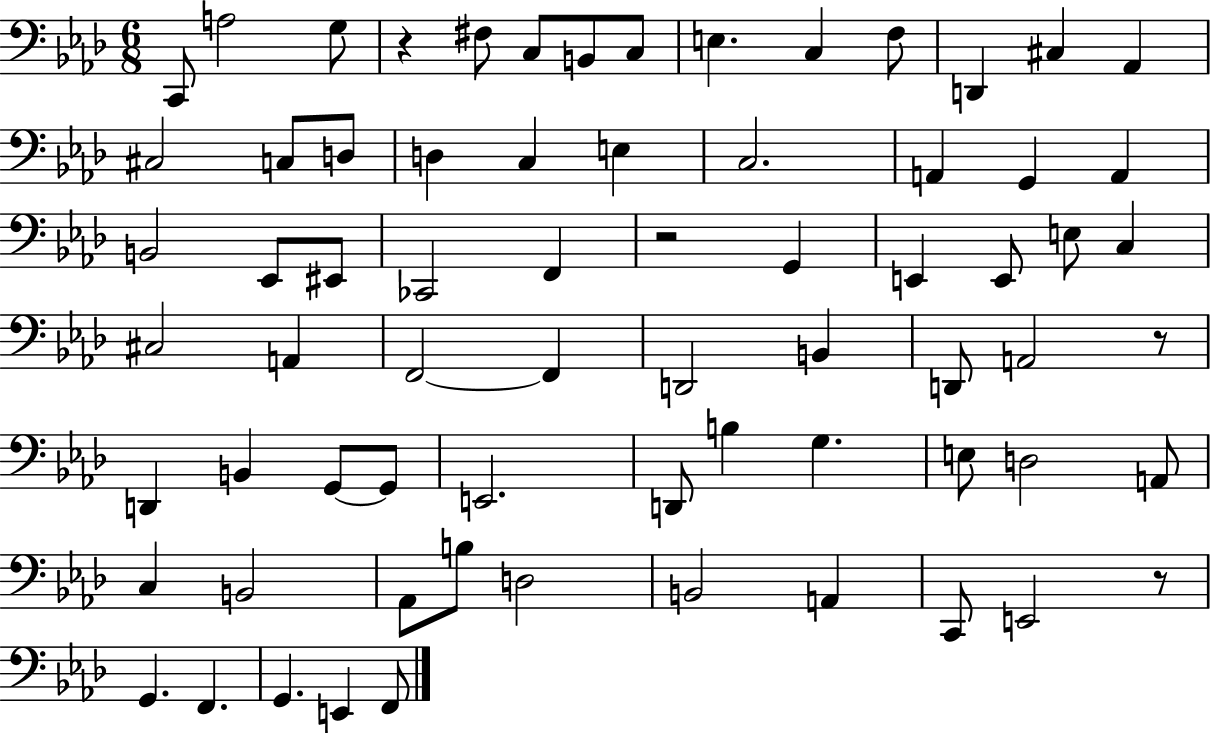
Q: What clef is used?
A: bass